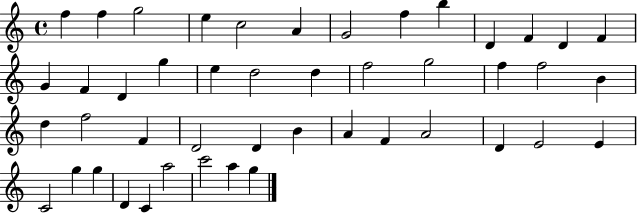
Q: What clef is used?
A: treble